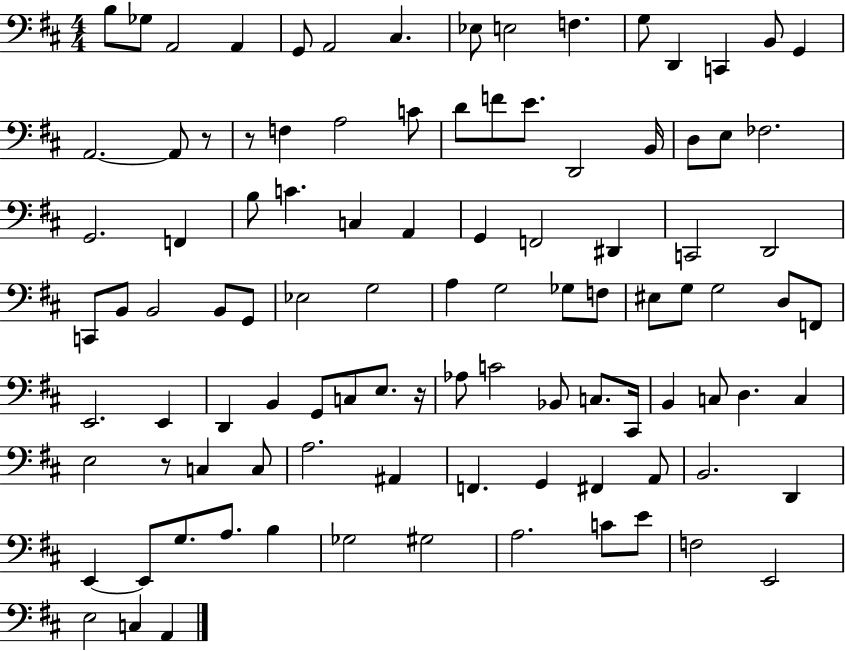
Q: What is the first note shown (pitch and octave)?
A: B3